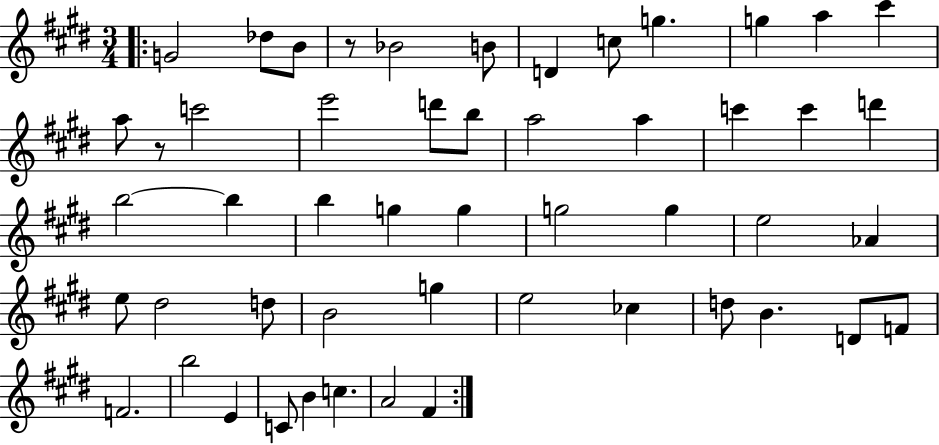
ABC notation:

X:1
T:
M:3/4
L:1/8
K:E
|: =G4 _d B | z _B4 =B | =D2 =c =g3 | =g2 a2 c'2 |
a z =c'4 | e'4 =d' b | a4 a2 | =c'2 =c'2 =d'2 |
b4- b2 | b2 =g2 =g2 | =g4 =g2 | e4 _A2 |
e d4 =d | B4 =g2 | e4 _c2 | =d B3 =D =F |
=F6 | b4 E2 | =C B2 =c3 | A4 F2 :|